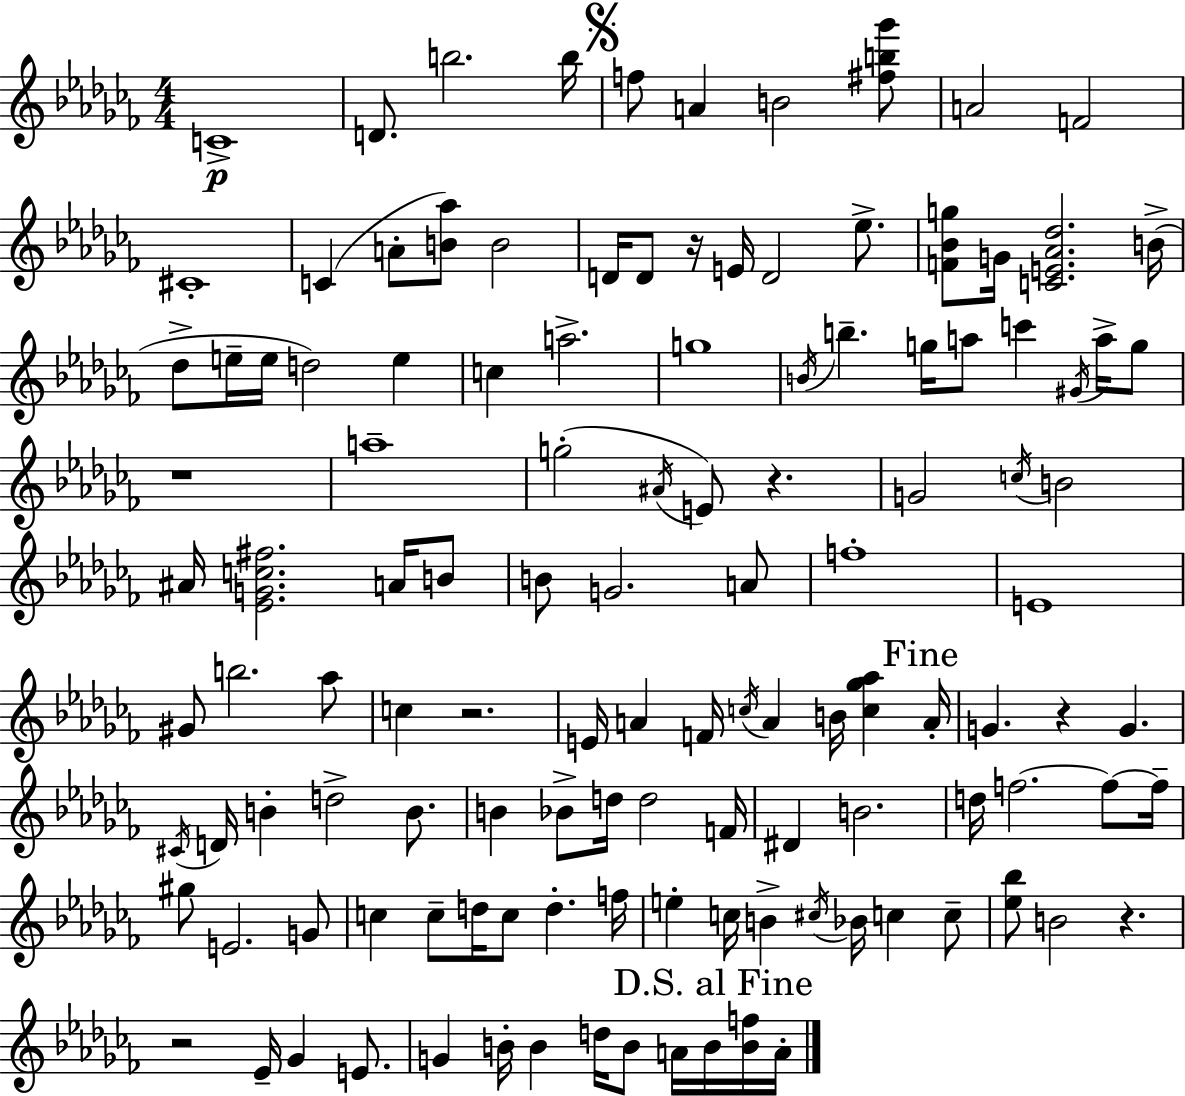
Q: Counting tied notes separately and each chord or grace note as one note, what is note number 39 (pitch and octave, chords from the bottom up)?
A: A5